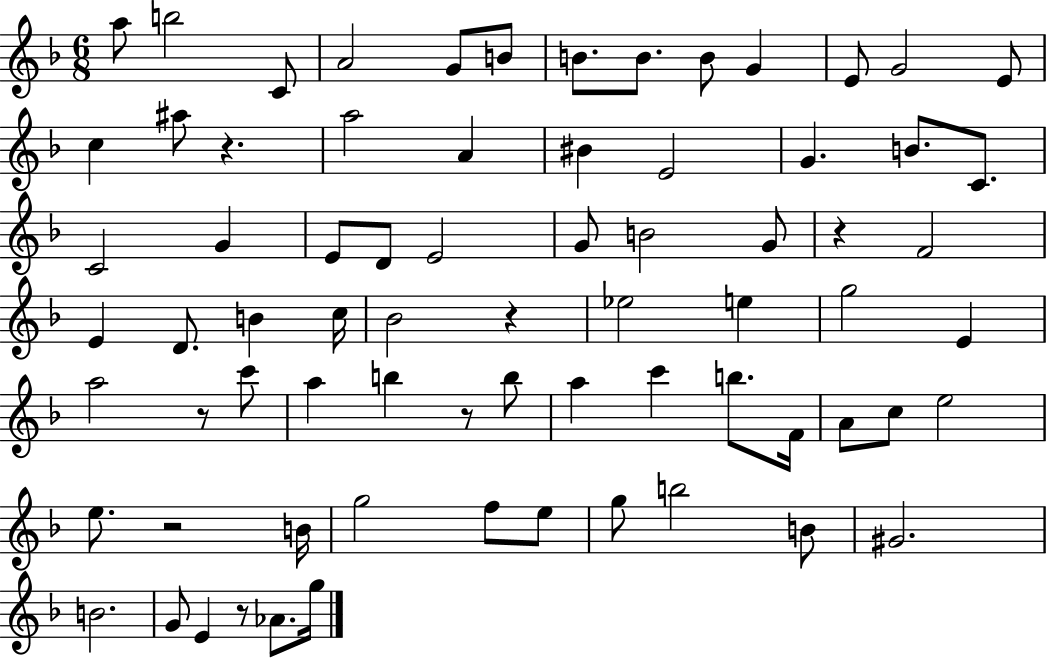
X:1
T:
M:6/8
L:1/8
K:F
a =b4 C | A4 G =B | =B3/2 =B3/2 =B G2 | E G4 E |
c2 ^a z3 | a4 A2 | ^B2 E4 | G3 =B3/2 C3/2 |
C4 G2 | E D E4 | G =B4 G | z2 F4 |
E2 D3/2 =B2 c/2 | B4 z2 | _e4 =e2 | g4 E2 |
a4 z c' | a2 =b2 z =b | a2 c'2 =b3/2 F/2 | A c e4 |
e3/2 z4 =B/2 | g4 f e | g =b4 =B | ^G6 |
=B6 | G E2 z _A3/2 g/2 |]